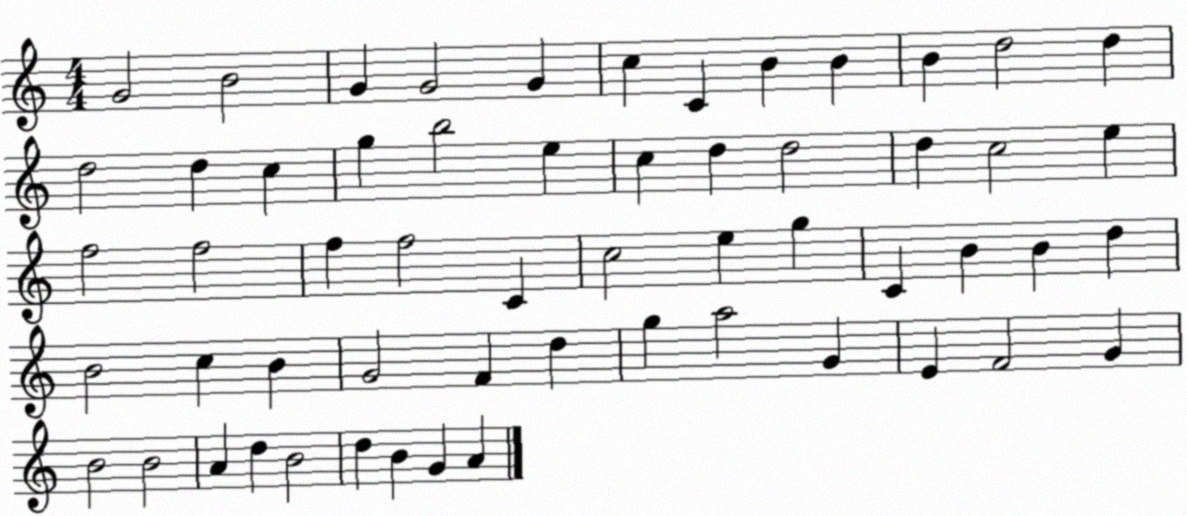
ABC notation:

X:1
T:
M:4/4
L:1/8
K:C
G4 B4 | G2 G4 G2 | c2 C2 B2 B2 | B2 d4 d2 |
d4 d2 c2 | g2 b4 e2 | c2 d2 d4 | d2 c4 e2 |
f4 f4 | f2 f4 C2 | c4 e2 g2 | C2 B2 B2 d2 |
B4 c2 B2 | G4 F2 d2 | g2 a4 G2 | E2 F4 G2 |
B4 B4 | A2 d2 B4 | d2 B2 G2 A2 |]